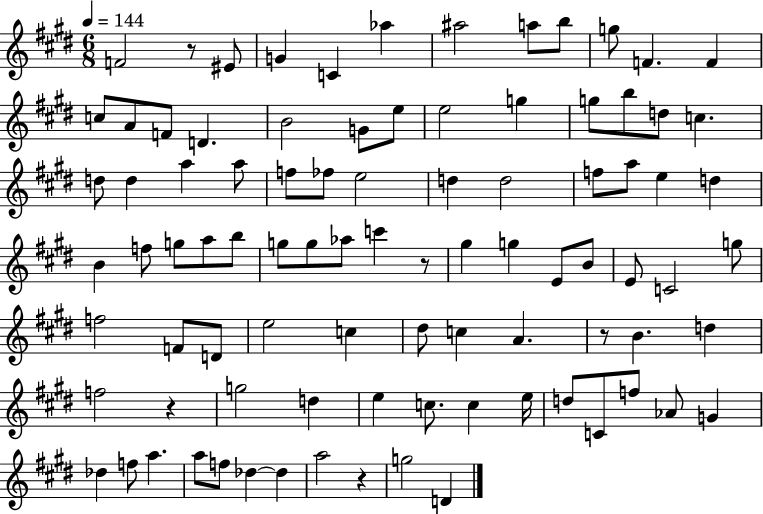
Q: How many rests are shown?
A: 5